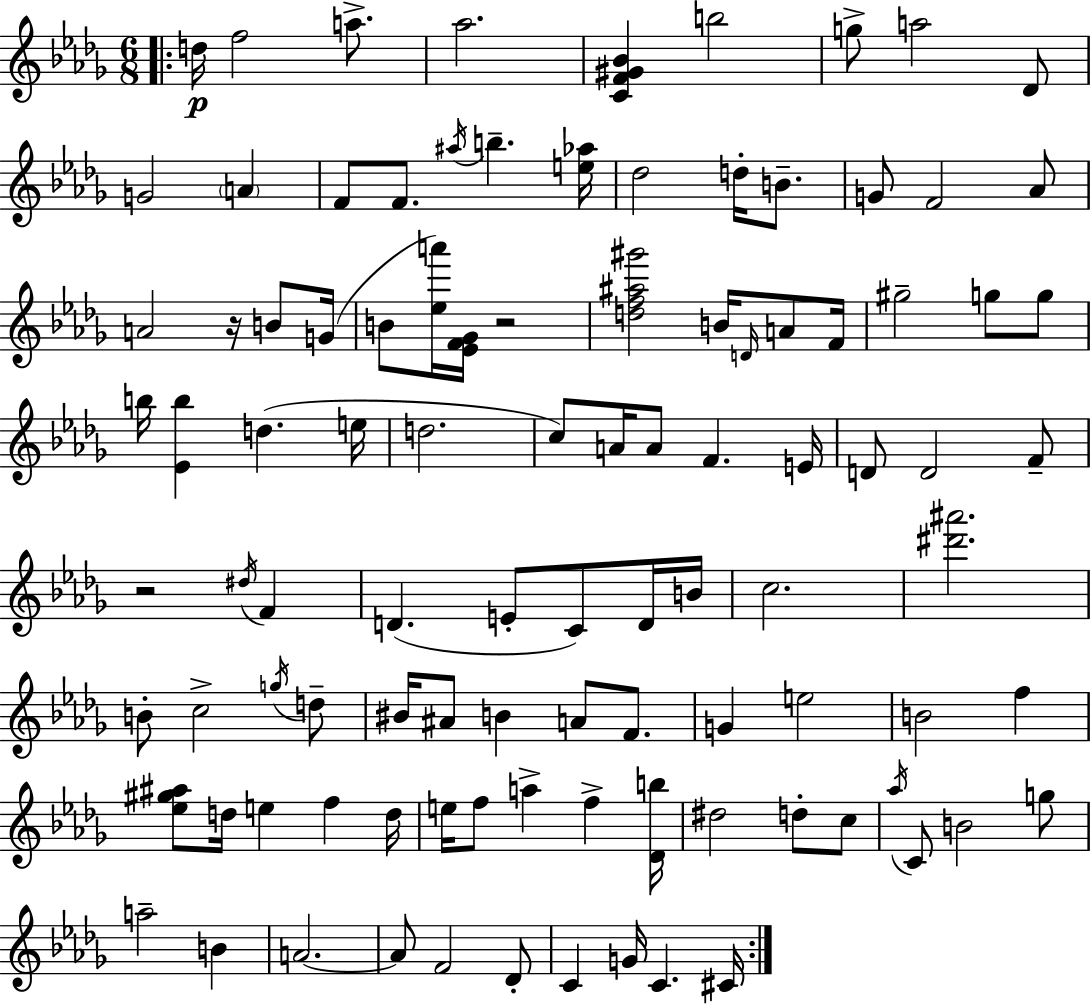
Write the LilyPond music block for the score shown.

{
  \clef treble
  \numericTimeSignature
  \time 6/8
  \key bes \minor
  \repeat volta 2 { \bar ".|:" d''16\p f''2 a''8.-> | aes''2. | <c' f' gis' bes'>4 b''2 | g''8-> a''2 des'8 | \break g'2 \parenthesize a'4 | f'8 f'8. \acciaccatura { ais''16 } b''4.-- <e'' aes''>16 | des''2 d''16-. b'8.-- | g'8 f'2 aes'8 | \break a'2 r16 b'8 g'16( | b'8 <ees'' a'''>16) <ees' f' ges'>16 r2 | <d'' f'' ais'' gis'''>2 b'16 \grace { d'16 } a'8 f'16 | gis''2-- g''8 g''8 | \break b''16 <ees' b''>4 d''4.( e''16 | d''2. | c''8) a'16 a'8 f'4. e'16 | d'8 d'2 f'8-- | \break r2 \acciaccatura { dis''16 } f'4 | d'4.( e'8-. c'8) d'16 b'16 | c''2. | <dis''' ais'''>2. | \break b'8-. c''2-> \acciaccatura { g''16 } d''8-- | bis'16 ais'8 b'4 a'8 f'8. | g'4 e''2 | b'2 f''4 | \break <ees'' gis'' ais''>8 d''16 e''4 f''4 d''16 | e''16 f''8 a''4-> f''4-> <des' b''>16 | dis''2 d''8-. c''8 | \acciaccatura { aes''16 } c'8 b'2 g''8 | \break a''2-- b'4 | a'2.~ | a'8 f'2 des'8-. | c'4 g'16 c'4. cis'16 | \break }
}